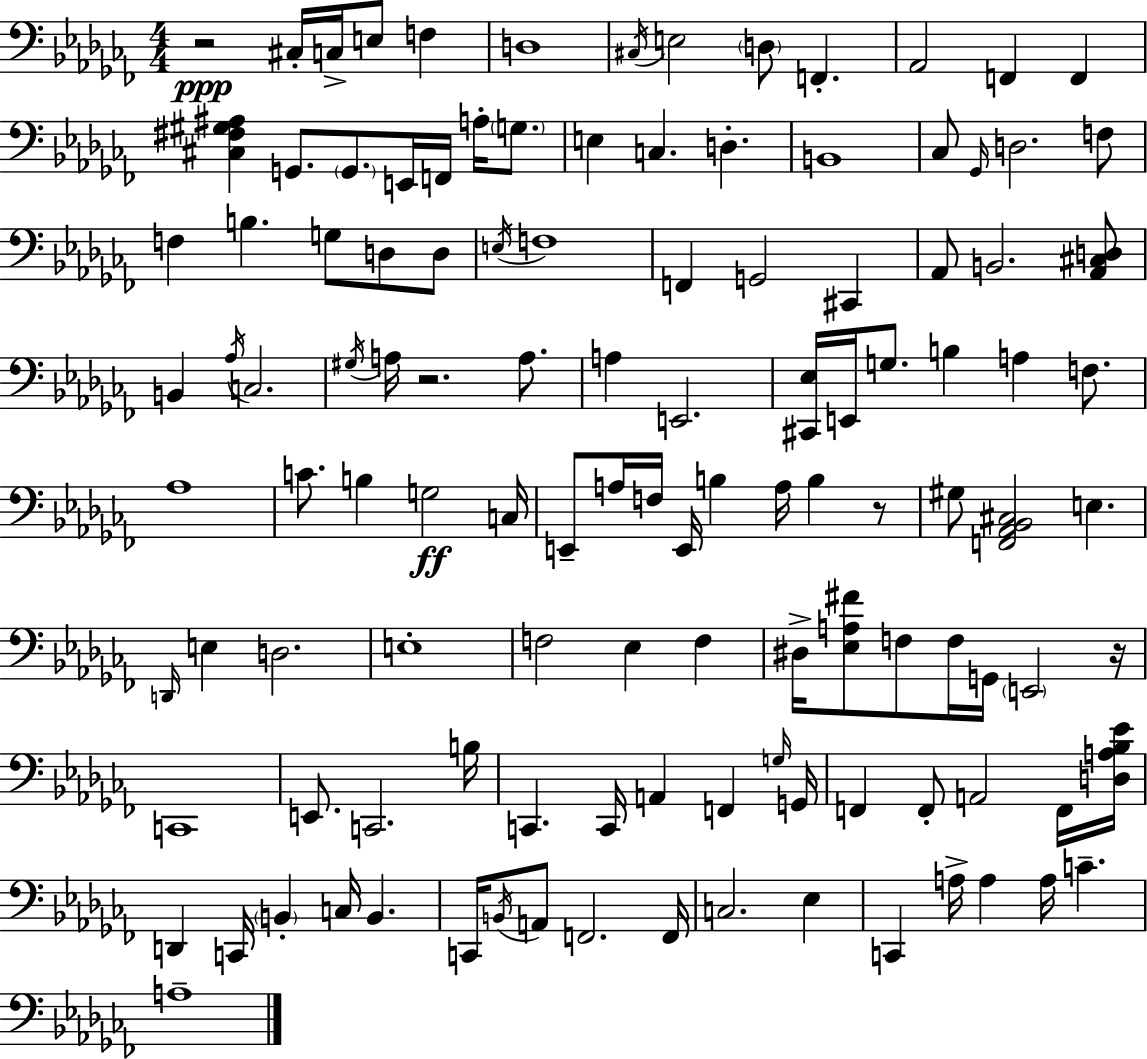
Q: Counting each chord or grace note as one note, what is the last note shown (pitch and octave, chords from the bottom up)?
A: A3